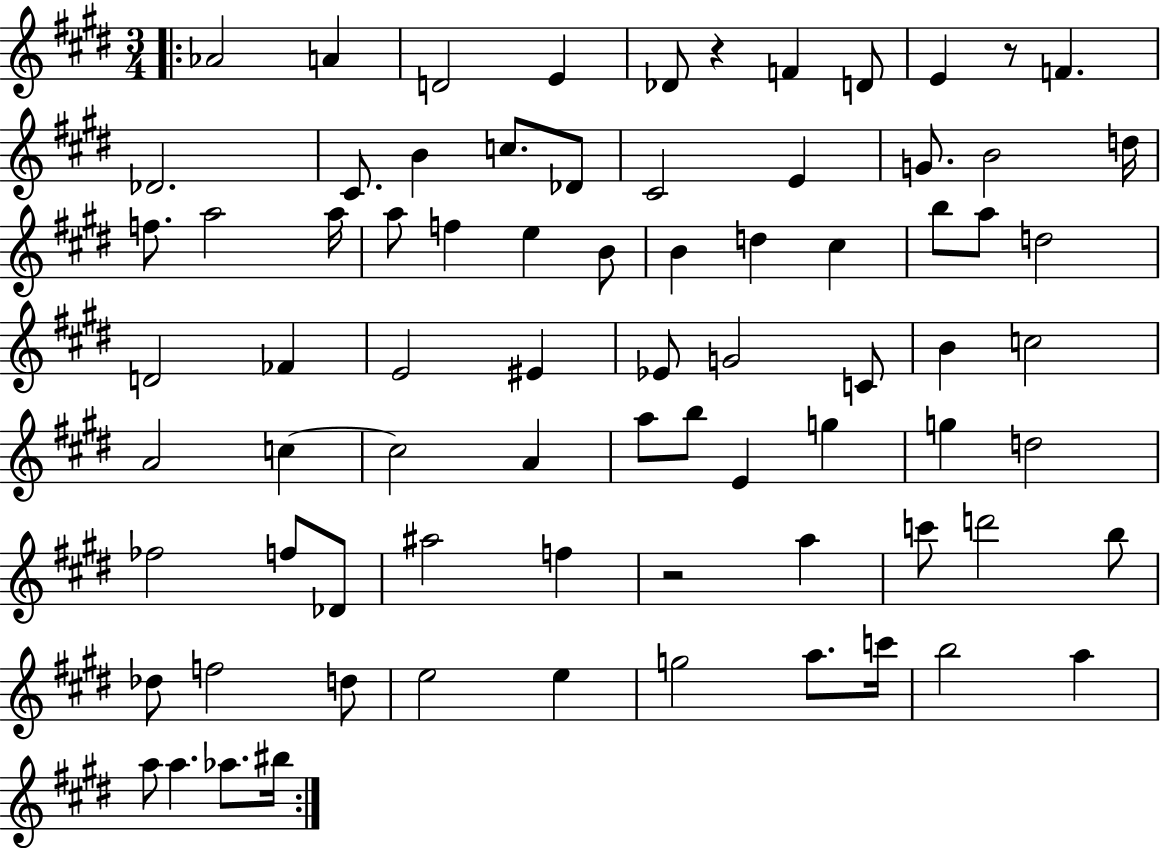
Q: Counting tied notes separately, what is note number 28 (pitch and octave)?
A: D5